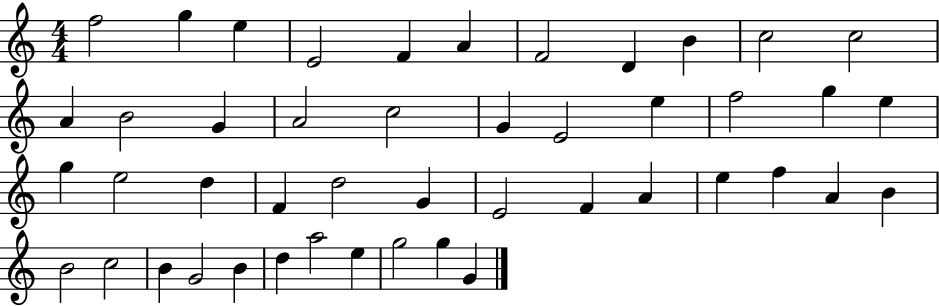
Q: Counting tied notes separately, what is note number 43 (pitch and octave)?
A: E5